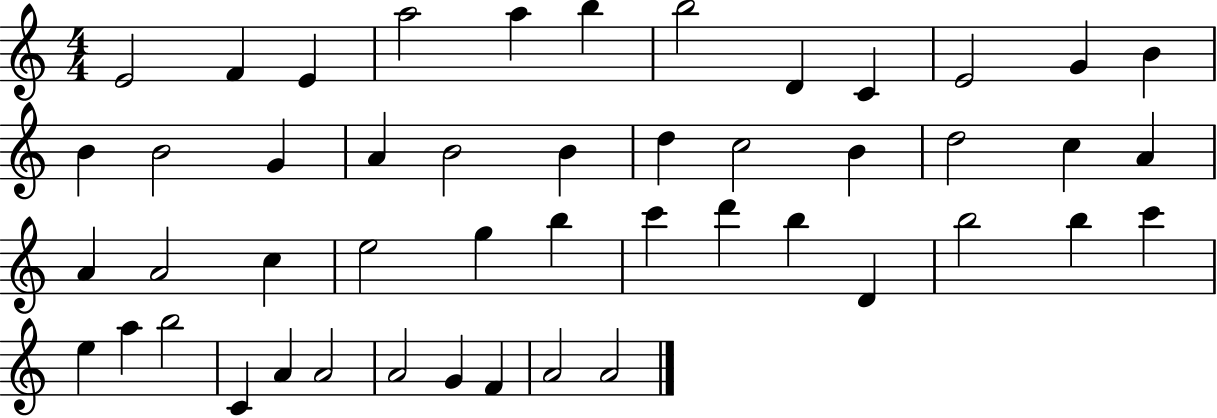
{
  \clef treble
  \numericTimeSignature
  \time 4/4
  \key c \major
  e'2 f'4 e'4 | a''2 a''4 b''4 | b''2 d'4 c'4 | e'2 g'4 b'4 | \break b'4 b'2 g'4 | a'4 b'2 b'4 | d''4 c''2 b'4 | d''2 c''4 a'4 | \break a'4 a'2 c''4 | e''2 g''4 b''4 | c'''4 d'''4 b''4 d'4 | b''2 b''4 c'''4 | \break e''4 a''4 b''2 | c'4 a'4 a'2 | a'2 g'4 f'4 | a'2 a'2 | \break \bar "|."
}